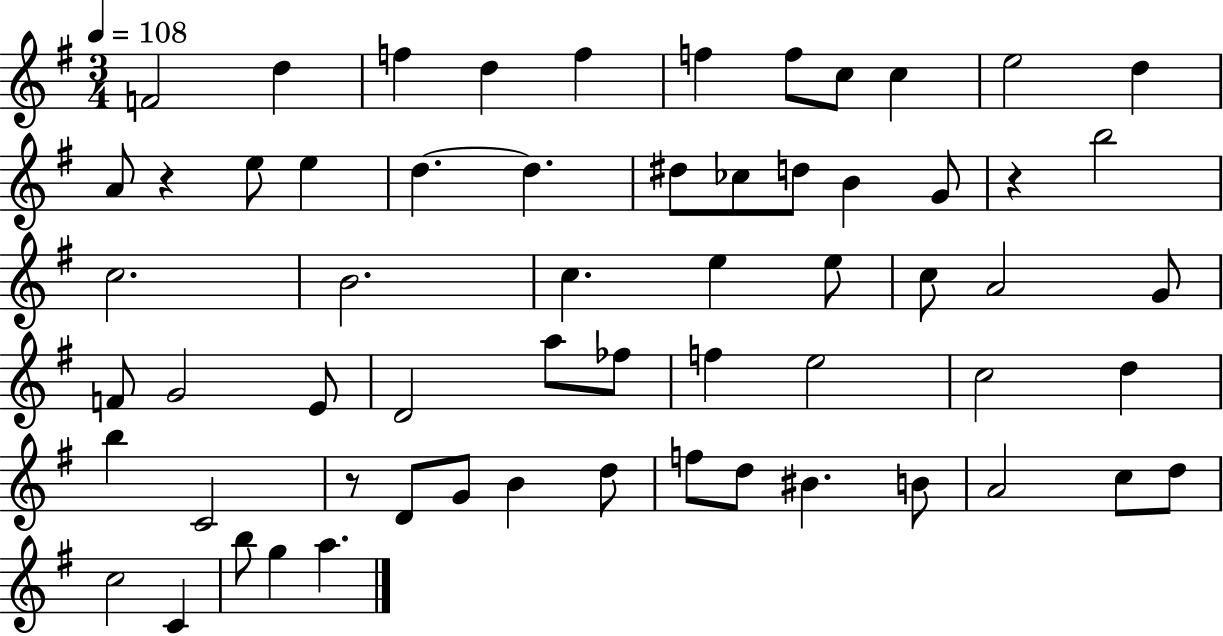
{
  \clef treble
  \numericTimeSignature
  \time 3/4
  \key g \major
  \tempo 4 = 108
  f'2 d''4 | f''4 d''4 f''4 | f''4 f''8 c''8 c''4 | e''2 d''4 | \break a'8 r4 e''8 e''4 | d''4.~ d''4. | dis''8 ces''8 d''8 b'4 g'8 | r4 b''2 | \break c''2. | b'2. | c''4. e''4 e''8 | c''8 a'2 g'8 | \break f'8 g'2 e'8 | d'2 a''8 fes''8 | f''4 e''2 | c''2 d''4 | \break b''4 c'2 | r8 d'8 g'8 b'4 d''8 | f''8 d''8 bis'4. b'8 | a'2 c''8 d''8 | \break c''2 c'4 | b''8 g''4 a''4. | \bar "|."
}